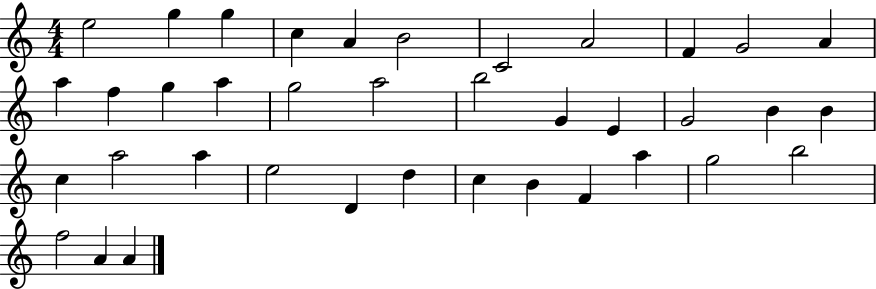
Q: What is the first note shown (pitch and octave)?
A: E5